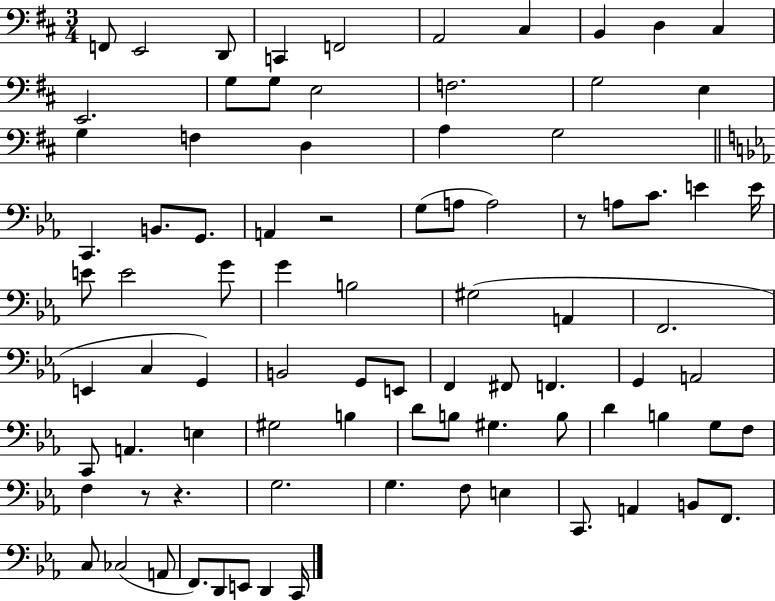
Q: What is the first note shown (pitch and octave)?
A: F2